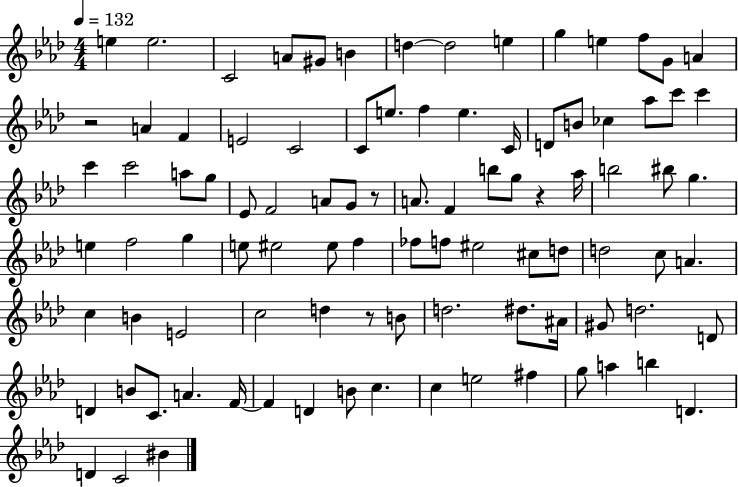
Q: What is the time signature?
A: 4/4